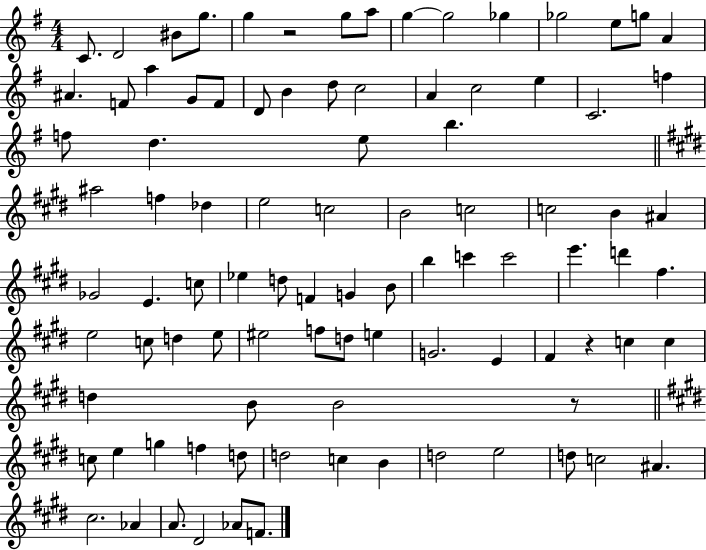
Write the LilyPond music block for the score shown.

{
  \clef treble
  \numericTimeSignature
  \time 4/4
  \key g \major
  c'8. d'2 bis'8 g''8. | g''4 r2 g''8 a''8 | g''4~ g''2 ges''4 | ges''2 e''8 g''8 a'4 | \break ais'4. f'8 a''4 g'8 f'8 | d'8 b'4 d''8 c''2 | a'4 c''2 e''4 | c'2. f''4 | \break f''8 d''4. e''8 b''4. | \bar "||" \break \key e \major ais''2 f''4 des''4 | e''2 c''2 | b'2 c''2 | c''2 b'4 ais'4 | \break ges'2 e'4. c''8 | ees''4 d''8 f'4 g'4 b'8 | b''4 c'''4 c'''2 | e'''4. d'''4 fis''4. | \break e''2 c''8 d''4 e''8 | eis''2 f''8 d''8 e''4 | g'2. e'4 | fis'4 r4 c''4 c''4 | \break d''4 b'8 b'2 r8 | \bar "||" \break \key e \major c''8 e''4 g''4 f''4 d''8 | d''2 c''4 b'4 | d''2 e''2 | d''8 c''2 ais'4. | \break cis''2. aes'4 | a'8. dis'2 aes'8 f'8. | \bar "|."
}